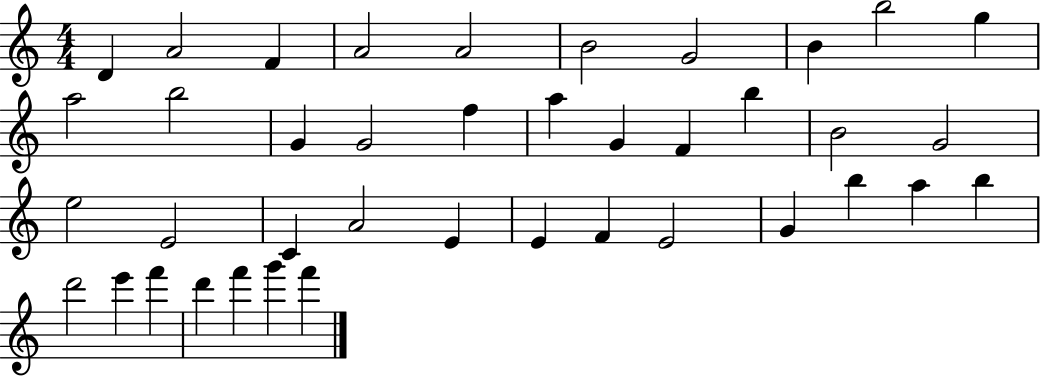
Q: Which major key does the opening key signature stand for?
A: C major